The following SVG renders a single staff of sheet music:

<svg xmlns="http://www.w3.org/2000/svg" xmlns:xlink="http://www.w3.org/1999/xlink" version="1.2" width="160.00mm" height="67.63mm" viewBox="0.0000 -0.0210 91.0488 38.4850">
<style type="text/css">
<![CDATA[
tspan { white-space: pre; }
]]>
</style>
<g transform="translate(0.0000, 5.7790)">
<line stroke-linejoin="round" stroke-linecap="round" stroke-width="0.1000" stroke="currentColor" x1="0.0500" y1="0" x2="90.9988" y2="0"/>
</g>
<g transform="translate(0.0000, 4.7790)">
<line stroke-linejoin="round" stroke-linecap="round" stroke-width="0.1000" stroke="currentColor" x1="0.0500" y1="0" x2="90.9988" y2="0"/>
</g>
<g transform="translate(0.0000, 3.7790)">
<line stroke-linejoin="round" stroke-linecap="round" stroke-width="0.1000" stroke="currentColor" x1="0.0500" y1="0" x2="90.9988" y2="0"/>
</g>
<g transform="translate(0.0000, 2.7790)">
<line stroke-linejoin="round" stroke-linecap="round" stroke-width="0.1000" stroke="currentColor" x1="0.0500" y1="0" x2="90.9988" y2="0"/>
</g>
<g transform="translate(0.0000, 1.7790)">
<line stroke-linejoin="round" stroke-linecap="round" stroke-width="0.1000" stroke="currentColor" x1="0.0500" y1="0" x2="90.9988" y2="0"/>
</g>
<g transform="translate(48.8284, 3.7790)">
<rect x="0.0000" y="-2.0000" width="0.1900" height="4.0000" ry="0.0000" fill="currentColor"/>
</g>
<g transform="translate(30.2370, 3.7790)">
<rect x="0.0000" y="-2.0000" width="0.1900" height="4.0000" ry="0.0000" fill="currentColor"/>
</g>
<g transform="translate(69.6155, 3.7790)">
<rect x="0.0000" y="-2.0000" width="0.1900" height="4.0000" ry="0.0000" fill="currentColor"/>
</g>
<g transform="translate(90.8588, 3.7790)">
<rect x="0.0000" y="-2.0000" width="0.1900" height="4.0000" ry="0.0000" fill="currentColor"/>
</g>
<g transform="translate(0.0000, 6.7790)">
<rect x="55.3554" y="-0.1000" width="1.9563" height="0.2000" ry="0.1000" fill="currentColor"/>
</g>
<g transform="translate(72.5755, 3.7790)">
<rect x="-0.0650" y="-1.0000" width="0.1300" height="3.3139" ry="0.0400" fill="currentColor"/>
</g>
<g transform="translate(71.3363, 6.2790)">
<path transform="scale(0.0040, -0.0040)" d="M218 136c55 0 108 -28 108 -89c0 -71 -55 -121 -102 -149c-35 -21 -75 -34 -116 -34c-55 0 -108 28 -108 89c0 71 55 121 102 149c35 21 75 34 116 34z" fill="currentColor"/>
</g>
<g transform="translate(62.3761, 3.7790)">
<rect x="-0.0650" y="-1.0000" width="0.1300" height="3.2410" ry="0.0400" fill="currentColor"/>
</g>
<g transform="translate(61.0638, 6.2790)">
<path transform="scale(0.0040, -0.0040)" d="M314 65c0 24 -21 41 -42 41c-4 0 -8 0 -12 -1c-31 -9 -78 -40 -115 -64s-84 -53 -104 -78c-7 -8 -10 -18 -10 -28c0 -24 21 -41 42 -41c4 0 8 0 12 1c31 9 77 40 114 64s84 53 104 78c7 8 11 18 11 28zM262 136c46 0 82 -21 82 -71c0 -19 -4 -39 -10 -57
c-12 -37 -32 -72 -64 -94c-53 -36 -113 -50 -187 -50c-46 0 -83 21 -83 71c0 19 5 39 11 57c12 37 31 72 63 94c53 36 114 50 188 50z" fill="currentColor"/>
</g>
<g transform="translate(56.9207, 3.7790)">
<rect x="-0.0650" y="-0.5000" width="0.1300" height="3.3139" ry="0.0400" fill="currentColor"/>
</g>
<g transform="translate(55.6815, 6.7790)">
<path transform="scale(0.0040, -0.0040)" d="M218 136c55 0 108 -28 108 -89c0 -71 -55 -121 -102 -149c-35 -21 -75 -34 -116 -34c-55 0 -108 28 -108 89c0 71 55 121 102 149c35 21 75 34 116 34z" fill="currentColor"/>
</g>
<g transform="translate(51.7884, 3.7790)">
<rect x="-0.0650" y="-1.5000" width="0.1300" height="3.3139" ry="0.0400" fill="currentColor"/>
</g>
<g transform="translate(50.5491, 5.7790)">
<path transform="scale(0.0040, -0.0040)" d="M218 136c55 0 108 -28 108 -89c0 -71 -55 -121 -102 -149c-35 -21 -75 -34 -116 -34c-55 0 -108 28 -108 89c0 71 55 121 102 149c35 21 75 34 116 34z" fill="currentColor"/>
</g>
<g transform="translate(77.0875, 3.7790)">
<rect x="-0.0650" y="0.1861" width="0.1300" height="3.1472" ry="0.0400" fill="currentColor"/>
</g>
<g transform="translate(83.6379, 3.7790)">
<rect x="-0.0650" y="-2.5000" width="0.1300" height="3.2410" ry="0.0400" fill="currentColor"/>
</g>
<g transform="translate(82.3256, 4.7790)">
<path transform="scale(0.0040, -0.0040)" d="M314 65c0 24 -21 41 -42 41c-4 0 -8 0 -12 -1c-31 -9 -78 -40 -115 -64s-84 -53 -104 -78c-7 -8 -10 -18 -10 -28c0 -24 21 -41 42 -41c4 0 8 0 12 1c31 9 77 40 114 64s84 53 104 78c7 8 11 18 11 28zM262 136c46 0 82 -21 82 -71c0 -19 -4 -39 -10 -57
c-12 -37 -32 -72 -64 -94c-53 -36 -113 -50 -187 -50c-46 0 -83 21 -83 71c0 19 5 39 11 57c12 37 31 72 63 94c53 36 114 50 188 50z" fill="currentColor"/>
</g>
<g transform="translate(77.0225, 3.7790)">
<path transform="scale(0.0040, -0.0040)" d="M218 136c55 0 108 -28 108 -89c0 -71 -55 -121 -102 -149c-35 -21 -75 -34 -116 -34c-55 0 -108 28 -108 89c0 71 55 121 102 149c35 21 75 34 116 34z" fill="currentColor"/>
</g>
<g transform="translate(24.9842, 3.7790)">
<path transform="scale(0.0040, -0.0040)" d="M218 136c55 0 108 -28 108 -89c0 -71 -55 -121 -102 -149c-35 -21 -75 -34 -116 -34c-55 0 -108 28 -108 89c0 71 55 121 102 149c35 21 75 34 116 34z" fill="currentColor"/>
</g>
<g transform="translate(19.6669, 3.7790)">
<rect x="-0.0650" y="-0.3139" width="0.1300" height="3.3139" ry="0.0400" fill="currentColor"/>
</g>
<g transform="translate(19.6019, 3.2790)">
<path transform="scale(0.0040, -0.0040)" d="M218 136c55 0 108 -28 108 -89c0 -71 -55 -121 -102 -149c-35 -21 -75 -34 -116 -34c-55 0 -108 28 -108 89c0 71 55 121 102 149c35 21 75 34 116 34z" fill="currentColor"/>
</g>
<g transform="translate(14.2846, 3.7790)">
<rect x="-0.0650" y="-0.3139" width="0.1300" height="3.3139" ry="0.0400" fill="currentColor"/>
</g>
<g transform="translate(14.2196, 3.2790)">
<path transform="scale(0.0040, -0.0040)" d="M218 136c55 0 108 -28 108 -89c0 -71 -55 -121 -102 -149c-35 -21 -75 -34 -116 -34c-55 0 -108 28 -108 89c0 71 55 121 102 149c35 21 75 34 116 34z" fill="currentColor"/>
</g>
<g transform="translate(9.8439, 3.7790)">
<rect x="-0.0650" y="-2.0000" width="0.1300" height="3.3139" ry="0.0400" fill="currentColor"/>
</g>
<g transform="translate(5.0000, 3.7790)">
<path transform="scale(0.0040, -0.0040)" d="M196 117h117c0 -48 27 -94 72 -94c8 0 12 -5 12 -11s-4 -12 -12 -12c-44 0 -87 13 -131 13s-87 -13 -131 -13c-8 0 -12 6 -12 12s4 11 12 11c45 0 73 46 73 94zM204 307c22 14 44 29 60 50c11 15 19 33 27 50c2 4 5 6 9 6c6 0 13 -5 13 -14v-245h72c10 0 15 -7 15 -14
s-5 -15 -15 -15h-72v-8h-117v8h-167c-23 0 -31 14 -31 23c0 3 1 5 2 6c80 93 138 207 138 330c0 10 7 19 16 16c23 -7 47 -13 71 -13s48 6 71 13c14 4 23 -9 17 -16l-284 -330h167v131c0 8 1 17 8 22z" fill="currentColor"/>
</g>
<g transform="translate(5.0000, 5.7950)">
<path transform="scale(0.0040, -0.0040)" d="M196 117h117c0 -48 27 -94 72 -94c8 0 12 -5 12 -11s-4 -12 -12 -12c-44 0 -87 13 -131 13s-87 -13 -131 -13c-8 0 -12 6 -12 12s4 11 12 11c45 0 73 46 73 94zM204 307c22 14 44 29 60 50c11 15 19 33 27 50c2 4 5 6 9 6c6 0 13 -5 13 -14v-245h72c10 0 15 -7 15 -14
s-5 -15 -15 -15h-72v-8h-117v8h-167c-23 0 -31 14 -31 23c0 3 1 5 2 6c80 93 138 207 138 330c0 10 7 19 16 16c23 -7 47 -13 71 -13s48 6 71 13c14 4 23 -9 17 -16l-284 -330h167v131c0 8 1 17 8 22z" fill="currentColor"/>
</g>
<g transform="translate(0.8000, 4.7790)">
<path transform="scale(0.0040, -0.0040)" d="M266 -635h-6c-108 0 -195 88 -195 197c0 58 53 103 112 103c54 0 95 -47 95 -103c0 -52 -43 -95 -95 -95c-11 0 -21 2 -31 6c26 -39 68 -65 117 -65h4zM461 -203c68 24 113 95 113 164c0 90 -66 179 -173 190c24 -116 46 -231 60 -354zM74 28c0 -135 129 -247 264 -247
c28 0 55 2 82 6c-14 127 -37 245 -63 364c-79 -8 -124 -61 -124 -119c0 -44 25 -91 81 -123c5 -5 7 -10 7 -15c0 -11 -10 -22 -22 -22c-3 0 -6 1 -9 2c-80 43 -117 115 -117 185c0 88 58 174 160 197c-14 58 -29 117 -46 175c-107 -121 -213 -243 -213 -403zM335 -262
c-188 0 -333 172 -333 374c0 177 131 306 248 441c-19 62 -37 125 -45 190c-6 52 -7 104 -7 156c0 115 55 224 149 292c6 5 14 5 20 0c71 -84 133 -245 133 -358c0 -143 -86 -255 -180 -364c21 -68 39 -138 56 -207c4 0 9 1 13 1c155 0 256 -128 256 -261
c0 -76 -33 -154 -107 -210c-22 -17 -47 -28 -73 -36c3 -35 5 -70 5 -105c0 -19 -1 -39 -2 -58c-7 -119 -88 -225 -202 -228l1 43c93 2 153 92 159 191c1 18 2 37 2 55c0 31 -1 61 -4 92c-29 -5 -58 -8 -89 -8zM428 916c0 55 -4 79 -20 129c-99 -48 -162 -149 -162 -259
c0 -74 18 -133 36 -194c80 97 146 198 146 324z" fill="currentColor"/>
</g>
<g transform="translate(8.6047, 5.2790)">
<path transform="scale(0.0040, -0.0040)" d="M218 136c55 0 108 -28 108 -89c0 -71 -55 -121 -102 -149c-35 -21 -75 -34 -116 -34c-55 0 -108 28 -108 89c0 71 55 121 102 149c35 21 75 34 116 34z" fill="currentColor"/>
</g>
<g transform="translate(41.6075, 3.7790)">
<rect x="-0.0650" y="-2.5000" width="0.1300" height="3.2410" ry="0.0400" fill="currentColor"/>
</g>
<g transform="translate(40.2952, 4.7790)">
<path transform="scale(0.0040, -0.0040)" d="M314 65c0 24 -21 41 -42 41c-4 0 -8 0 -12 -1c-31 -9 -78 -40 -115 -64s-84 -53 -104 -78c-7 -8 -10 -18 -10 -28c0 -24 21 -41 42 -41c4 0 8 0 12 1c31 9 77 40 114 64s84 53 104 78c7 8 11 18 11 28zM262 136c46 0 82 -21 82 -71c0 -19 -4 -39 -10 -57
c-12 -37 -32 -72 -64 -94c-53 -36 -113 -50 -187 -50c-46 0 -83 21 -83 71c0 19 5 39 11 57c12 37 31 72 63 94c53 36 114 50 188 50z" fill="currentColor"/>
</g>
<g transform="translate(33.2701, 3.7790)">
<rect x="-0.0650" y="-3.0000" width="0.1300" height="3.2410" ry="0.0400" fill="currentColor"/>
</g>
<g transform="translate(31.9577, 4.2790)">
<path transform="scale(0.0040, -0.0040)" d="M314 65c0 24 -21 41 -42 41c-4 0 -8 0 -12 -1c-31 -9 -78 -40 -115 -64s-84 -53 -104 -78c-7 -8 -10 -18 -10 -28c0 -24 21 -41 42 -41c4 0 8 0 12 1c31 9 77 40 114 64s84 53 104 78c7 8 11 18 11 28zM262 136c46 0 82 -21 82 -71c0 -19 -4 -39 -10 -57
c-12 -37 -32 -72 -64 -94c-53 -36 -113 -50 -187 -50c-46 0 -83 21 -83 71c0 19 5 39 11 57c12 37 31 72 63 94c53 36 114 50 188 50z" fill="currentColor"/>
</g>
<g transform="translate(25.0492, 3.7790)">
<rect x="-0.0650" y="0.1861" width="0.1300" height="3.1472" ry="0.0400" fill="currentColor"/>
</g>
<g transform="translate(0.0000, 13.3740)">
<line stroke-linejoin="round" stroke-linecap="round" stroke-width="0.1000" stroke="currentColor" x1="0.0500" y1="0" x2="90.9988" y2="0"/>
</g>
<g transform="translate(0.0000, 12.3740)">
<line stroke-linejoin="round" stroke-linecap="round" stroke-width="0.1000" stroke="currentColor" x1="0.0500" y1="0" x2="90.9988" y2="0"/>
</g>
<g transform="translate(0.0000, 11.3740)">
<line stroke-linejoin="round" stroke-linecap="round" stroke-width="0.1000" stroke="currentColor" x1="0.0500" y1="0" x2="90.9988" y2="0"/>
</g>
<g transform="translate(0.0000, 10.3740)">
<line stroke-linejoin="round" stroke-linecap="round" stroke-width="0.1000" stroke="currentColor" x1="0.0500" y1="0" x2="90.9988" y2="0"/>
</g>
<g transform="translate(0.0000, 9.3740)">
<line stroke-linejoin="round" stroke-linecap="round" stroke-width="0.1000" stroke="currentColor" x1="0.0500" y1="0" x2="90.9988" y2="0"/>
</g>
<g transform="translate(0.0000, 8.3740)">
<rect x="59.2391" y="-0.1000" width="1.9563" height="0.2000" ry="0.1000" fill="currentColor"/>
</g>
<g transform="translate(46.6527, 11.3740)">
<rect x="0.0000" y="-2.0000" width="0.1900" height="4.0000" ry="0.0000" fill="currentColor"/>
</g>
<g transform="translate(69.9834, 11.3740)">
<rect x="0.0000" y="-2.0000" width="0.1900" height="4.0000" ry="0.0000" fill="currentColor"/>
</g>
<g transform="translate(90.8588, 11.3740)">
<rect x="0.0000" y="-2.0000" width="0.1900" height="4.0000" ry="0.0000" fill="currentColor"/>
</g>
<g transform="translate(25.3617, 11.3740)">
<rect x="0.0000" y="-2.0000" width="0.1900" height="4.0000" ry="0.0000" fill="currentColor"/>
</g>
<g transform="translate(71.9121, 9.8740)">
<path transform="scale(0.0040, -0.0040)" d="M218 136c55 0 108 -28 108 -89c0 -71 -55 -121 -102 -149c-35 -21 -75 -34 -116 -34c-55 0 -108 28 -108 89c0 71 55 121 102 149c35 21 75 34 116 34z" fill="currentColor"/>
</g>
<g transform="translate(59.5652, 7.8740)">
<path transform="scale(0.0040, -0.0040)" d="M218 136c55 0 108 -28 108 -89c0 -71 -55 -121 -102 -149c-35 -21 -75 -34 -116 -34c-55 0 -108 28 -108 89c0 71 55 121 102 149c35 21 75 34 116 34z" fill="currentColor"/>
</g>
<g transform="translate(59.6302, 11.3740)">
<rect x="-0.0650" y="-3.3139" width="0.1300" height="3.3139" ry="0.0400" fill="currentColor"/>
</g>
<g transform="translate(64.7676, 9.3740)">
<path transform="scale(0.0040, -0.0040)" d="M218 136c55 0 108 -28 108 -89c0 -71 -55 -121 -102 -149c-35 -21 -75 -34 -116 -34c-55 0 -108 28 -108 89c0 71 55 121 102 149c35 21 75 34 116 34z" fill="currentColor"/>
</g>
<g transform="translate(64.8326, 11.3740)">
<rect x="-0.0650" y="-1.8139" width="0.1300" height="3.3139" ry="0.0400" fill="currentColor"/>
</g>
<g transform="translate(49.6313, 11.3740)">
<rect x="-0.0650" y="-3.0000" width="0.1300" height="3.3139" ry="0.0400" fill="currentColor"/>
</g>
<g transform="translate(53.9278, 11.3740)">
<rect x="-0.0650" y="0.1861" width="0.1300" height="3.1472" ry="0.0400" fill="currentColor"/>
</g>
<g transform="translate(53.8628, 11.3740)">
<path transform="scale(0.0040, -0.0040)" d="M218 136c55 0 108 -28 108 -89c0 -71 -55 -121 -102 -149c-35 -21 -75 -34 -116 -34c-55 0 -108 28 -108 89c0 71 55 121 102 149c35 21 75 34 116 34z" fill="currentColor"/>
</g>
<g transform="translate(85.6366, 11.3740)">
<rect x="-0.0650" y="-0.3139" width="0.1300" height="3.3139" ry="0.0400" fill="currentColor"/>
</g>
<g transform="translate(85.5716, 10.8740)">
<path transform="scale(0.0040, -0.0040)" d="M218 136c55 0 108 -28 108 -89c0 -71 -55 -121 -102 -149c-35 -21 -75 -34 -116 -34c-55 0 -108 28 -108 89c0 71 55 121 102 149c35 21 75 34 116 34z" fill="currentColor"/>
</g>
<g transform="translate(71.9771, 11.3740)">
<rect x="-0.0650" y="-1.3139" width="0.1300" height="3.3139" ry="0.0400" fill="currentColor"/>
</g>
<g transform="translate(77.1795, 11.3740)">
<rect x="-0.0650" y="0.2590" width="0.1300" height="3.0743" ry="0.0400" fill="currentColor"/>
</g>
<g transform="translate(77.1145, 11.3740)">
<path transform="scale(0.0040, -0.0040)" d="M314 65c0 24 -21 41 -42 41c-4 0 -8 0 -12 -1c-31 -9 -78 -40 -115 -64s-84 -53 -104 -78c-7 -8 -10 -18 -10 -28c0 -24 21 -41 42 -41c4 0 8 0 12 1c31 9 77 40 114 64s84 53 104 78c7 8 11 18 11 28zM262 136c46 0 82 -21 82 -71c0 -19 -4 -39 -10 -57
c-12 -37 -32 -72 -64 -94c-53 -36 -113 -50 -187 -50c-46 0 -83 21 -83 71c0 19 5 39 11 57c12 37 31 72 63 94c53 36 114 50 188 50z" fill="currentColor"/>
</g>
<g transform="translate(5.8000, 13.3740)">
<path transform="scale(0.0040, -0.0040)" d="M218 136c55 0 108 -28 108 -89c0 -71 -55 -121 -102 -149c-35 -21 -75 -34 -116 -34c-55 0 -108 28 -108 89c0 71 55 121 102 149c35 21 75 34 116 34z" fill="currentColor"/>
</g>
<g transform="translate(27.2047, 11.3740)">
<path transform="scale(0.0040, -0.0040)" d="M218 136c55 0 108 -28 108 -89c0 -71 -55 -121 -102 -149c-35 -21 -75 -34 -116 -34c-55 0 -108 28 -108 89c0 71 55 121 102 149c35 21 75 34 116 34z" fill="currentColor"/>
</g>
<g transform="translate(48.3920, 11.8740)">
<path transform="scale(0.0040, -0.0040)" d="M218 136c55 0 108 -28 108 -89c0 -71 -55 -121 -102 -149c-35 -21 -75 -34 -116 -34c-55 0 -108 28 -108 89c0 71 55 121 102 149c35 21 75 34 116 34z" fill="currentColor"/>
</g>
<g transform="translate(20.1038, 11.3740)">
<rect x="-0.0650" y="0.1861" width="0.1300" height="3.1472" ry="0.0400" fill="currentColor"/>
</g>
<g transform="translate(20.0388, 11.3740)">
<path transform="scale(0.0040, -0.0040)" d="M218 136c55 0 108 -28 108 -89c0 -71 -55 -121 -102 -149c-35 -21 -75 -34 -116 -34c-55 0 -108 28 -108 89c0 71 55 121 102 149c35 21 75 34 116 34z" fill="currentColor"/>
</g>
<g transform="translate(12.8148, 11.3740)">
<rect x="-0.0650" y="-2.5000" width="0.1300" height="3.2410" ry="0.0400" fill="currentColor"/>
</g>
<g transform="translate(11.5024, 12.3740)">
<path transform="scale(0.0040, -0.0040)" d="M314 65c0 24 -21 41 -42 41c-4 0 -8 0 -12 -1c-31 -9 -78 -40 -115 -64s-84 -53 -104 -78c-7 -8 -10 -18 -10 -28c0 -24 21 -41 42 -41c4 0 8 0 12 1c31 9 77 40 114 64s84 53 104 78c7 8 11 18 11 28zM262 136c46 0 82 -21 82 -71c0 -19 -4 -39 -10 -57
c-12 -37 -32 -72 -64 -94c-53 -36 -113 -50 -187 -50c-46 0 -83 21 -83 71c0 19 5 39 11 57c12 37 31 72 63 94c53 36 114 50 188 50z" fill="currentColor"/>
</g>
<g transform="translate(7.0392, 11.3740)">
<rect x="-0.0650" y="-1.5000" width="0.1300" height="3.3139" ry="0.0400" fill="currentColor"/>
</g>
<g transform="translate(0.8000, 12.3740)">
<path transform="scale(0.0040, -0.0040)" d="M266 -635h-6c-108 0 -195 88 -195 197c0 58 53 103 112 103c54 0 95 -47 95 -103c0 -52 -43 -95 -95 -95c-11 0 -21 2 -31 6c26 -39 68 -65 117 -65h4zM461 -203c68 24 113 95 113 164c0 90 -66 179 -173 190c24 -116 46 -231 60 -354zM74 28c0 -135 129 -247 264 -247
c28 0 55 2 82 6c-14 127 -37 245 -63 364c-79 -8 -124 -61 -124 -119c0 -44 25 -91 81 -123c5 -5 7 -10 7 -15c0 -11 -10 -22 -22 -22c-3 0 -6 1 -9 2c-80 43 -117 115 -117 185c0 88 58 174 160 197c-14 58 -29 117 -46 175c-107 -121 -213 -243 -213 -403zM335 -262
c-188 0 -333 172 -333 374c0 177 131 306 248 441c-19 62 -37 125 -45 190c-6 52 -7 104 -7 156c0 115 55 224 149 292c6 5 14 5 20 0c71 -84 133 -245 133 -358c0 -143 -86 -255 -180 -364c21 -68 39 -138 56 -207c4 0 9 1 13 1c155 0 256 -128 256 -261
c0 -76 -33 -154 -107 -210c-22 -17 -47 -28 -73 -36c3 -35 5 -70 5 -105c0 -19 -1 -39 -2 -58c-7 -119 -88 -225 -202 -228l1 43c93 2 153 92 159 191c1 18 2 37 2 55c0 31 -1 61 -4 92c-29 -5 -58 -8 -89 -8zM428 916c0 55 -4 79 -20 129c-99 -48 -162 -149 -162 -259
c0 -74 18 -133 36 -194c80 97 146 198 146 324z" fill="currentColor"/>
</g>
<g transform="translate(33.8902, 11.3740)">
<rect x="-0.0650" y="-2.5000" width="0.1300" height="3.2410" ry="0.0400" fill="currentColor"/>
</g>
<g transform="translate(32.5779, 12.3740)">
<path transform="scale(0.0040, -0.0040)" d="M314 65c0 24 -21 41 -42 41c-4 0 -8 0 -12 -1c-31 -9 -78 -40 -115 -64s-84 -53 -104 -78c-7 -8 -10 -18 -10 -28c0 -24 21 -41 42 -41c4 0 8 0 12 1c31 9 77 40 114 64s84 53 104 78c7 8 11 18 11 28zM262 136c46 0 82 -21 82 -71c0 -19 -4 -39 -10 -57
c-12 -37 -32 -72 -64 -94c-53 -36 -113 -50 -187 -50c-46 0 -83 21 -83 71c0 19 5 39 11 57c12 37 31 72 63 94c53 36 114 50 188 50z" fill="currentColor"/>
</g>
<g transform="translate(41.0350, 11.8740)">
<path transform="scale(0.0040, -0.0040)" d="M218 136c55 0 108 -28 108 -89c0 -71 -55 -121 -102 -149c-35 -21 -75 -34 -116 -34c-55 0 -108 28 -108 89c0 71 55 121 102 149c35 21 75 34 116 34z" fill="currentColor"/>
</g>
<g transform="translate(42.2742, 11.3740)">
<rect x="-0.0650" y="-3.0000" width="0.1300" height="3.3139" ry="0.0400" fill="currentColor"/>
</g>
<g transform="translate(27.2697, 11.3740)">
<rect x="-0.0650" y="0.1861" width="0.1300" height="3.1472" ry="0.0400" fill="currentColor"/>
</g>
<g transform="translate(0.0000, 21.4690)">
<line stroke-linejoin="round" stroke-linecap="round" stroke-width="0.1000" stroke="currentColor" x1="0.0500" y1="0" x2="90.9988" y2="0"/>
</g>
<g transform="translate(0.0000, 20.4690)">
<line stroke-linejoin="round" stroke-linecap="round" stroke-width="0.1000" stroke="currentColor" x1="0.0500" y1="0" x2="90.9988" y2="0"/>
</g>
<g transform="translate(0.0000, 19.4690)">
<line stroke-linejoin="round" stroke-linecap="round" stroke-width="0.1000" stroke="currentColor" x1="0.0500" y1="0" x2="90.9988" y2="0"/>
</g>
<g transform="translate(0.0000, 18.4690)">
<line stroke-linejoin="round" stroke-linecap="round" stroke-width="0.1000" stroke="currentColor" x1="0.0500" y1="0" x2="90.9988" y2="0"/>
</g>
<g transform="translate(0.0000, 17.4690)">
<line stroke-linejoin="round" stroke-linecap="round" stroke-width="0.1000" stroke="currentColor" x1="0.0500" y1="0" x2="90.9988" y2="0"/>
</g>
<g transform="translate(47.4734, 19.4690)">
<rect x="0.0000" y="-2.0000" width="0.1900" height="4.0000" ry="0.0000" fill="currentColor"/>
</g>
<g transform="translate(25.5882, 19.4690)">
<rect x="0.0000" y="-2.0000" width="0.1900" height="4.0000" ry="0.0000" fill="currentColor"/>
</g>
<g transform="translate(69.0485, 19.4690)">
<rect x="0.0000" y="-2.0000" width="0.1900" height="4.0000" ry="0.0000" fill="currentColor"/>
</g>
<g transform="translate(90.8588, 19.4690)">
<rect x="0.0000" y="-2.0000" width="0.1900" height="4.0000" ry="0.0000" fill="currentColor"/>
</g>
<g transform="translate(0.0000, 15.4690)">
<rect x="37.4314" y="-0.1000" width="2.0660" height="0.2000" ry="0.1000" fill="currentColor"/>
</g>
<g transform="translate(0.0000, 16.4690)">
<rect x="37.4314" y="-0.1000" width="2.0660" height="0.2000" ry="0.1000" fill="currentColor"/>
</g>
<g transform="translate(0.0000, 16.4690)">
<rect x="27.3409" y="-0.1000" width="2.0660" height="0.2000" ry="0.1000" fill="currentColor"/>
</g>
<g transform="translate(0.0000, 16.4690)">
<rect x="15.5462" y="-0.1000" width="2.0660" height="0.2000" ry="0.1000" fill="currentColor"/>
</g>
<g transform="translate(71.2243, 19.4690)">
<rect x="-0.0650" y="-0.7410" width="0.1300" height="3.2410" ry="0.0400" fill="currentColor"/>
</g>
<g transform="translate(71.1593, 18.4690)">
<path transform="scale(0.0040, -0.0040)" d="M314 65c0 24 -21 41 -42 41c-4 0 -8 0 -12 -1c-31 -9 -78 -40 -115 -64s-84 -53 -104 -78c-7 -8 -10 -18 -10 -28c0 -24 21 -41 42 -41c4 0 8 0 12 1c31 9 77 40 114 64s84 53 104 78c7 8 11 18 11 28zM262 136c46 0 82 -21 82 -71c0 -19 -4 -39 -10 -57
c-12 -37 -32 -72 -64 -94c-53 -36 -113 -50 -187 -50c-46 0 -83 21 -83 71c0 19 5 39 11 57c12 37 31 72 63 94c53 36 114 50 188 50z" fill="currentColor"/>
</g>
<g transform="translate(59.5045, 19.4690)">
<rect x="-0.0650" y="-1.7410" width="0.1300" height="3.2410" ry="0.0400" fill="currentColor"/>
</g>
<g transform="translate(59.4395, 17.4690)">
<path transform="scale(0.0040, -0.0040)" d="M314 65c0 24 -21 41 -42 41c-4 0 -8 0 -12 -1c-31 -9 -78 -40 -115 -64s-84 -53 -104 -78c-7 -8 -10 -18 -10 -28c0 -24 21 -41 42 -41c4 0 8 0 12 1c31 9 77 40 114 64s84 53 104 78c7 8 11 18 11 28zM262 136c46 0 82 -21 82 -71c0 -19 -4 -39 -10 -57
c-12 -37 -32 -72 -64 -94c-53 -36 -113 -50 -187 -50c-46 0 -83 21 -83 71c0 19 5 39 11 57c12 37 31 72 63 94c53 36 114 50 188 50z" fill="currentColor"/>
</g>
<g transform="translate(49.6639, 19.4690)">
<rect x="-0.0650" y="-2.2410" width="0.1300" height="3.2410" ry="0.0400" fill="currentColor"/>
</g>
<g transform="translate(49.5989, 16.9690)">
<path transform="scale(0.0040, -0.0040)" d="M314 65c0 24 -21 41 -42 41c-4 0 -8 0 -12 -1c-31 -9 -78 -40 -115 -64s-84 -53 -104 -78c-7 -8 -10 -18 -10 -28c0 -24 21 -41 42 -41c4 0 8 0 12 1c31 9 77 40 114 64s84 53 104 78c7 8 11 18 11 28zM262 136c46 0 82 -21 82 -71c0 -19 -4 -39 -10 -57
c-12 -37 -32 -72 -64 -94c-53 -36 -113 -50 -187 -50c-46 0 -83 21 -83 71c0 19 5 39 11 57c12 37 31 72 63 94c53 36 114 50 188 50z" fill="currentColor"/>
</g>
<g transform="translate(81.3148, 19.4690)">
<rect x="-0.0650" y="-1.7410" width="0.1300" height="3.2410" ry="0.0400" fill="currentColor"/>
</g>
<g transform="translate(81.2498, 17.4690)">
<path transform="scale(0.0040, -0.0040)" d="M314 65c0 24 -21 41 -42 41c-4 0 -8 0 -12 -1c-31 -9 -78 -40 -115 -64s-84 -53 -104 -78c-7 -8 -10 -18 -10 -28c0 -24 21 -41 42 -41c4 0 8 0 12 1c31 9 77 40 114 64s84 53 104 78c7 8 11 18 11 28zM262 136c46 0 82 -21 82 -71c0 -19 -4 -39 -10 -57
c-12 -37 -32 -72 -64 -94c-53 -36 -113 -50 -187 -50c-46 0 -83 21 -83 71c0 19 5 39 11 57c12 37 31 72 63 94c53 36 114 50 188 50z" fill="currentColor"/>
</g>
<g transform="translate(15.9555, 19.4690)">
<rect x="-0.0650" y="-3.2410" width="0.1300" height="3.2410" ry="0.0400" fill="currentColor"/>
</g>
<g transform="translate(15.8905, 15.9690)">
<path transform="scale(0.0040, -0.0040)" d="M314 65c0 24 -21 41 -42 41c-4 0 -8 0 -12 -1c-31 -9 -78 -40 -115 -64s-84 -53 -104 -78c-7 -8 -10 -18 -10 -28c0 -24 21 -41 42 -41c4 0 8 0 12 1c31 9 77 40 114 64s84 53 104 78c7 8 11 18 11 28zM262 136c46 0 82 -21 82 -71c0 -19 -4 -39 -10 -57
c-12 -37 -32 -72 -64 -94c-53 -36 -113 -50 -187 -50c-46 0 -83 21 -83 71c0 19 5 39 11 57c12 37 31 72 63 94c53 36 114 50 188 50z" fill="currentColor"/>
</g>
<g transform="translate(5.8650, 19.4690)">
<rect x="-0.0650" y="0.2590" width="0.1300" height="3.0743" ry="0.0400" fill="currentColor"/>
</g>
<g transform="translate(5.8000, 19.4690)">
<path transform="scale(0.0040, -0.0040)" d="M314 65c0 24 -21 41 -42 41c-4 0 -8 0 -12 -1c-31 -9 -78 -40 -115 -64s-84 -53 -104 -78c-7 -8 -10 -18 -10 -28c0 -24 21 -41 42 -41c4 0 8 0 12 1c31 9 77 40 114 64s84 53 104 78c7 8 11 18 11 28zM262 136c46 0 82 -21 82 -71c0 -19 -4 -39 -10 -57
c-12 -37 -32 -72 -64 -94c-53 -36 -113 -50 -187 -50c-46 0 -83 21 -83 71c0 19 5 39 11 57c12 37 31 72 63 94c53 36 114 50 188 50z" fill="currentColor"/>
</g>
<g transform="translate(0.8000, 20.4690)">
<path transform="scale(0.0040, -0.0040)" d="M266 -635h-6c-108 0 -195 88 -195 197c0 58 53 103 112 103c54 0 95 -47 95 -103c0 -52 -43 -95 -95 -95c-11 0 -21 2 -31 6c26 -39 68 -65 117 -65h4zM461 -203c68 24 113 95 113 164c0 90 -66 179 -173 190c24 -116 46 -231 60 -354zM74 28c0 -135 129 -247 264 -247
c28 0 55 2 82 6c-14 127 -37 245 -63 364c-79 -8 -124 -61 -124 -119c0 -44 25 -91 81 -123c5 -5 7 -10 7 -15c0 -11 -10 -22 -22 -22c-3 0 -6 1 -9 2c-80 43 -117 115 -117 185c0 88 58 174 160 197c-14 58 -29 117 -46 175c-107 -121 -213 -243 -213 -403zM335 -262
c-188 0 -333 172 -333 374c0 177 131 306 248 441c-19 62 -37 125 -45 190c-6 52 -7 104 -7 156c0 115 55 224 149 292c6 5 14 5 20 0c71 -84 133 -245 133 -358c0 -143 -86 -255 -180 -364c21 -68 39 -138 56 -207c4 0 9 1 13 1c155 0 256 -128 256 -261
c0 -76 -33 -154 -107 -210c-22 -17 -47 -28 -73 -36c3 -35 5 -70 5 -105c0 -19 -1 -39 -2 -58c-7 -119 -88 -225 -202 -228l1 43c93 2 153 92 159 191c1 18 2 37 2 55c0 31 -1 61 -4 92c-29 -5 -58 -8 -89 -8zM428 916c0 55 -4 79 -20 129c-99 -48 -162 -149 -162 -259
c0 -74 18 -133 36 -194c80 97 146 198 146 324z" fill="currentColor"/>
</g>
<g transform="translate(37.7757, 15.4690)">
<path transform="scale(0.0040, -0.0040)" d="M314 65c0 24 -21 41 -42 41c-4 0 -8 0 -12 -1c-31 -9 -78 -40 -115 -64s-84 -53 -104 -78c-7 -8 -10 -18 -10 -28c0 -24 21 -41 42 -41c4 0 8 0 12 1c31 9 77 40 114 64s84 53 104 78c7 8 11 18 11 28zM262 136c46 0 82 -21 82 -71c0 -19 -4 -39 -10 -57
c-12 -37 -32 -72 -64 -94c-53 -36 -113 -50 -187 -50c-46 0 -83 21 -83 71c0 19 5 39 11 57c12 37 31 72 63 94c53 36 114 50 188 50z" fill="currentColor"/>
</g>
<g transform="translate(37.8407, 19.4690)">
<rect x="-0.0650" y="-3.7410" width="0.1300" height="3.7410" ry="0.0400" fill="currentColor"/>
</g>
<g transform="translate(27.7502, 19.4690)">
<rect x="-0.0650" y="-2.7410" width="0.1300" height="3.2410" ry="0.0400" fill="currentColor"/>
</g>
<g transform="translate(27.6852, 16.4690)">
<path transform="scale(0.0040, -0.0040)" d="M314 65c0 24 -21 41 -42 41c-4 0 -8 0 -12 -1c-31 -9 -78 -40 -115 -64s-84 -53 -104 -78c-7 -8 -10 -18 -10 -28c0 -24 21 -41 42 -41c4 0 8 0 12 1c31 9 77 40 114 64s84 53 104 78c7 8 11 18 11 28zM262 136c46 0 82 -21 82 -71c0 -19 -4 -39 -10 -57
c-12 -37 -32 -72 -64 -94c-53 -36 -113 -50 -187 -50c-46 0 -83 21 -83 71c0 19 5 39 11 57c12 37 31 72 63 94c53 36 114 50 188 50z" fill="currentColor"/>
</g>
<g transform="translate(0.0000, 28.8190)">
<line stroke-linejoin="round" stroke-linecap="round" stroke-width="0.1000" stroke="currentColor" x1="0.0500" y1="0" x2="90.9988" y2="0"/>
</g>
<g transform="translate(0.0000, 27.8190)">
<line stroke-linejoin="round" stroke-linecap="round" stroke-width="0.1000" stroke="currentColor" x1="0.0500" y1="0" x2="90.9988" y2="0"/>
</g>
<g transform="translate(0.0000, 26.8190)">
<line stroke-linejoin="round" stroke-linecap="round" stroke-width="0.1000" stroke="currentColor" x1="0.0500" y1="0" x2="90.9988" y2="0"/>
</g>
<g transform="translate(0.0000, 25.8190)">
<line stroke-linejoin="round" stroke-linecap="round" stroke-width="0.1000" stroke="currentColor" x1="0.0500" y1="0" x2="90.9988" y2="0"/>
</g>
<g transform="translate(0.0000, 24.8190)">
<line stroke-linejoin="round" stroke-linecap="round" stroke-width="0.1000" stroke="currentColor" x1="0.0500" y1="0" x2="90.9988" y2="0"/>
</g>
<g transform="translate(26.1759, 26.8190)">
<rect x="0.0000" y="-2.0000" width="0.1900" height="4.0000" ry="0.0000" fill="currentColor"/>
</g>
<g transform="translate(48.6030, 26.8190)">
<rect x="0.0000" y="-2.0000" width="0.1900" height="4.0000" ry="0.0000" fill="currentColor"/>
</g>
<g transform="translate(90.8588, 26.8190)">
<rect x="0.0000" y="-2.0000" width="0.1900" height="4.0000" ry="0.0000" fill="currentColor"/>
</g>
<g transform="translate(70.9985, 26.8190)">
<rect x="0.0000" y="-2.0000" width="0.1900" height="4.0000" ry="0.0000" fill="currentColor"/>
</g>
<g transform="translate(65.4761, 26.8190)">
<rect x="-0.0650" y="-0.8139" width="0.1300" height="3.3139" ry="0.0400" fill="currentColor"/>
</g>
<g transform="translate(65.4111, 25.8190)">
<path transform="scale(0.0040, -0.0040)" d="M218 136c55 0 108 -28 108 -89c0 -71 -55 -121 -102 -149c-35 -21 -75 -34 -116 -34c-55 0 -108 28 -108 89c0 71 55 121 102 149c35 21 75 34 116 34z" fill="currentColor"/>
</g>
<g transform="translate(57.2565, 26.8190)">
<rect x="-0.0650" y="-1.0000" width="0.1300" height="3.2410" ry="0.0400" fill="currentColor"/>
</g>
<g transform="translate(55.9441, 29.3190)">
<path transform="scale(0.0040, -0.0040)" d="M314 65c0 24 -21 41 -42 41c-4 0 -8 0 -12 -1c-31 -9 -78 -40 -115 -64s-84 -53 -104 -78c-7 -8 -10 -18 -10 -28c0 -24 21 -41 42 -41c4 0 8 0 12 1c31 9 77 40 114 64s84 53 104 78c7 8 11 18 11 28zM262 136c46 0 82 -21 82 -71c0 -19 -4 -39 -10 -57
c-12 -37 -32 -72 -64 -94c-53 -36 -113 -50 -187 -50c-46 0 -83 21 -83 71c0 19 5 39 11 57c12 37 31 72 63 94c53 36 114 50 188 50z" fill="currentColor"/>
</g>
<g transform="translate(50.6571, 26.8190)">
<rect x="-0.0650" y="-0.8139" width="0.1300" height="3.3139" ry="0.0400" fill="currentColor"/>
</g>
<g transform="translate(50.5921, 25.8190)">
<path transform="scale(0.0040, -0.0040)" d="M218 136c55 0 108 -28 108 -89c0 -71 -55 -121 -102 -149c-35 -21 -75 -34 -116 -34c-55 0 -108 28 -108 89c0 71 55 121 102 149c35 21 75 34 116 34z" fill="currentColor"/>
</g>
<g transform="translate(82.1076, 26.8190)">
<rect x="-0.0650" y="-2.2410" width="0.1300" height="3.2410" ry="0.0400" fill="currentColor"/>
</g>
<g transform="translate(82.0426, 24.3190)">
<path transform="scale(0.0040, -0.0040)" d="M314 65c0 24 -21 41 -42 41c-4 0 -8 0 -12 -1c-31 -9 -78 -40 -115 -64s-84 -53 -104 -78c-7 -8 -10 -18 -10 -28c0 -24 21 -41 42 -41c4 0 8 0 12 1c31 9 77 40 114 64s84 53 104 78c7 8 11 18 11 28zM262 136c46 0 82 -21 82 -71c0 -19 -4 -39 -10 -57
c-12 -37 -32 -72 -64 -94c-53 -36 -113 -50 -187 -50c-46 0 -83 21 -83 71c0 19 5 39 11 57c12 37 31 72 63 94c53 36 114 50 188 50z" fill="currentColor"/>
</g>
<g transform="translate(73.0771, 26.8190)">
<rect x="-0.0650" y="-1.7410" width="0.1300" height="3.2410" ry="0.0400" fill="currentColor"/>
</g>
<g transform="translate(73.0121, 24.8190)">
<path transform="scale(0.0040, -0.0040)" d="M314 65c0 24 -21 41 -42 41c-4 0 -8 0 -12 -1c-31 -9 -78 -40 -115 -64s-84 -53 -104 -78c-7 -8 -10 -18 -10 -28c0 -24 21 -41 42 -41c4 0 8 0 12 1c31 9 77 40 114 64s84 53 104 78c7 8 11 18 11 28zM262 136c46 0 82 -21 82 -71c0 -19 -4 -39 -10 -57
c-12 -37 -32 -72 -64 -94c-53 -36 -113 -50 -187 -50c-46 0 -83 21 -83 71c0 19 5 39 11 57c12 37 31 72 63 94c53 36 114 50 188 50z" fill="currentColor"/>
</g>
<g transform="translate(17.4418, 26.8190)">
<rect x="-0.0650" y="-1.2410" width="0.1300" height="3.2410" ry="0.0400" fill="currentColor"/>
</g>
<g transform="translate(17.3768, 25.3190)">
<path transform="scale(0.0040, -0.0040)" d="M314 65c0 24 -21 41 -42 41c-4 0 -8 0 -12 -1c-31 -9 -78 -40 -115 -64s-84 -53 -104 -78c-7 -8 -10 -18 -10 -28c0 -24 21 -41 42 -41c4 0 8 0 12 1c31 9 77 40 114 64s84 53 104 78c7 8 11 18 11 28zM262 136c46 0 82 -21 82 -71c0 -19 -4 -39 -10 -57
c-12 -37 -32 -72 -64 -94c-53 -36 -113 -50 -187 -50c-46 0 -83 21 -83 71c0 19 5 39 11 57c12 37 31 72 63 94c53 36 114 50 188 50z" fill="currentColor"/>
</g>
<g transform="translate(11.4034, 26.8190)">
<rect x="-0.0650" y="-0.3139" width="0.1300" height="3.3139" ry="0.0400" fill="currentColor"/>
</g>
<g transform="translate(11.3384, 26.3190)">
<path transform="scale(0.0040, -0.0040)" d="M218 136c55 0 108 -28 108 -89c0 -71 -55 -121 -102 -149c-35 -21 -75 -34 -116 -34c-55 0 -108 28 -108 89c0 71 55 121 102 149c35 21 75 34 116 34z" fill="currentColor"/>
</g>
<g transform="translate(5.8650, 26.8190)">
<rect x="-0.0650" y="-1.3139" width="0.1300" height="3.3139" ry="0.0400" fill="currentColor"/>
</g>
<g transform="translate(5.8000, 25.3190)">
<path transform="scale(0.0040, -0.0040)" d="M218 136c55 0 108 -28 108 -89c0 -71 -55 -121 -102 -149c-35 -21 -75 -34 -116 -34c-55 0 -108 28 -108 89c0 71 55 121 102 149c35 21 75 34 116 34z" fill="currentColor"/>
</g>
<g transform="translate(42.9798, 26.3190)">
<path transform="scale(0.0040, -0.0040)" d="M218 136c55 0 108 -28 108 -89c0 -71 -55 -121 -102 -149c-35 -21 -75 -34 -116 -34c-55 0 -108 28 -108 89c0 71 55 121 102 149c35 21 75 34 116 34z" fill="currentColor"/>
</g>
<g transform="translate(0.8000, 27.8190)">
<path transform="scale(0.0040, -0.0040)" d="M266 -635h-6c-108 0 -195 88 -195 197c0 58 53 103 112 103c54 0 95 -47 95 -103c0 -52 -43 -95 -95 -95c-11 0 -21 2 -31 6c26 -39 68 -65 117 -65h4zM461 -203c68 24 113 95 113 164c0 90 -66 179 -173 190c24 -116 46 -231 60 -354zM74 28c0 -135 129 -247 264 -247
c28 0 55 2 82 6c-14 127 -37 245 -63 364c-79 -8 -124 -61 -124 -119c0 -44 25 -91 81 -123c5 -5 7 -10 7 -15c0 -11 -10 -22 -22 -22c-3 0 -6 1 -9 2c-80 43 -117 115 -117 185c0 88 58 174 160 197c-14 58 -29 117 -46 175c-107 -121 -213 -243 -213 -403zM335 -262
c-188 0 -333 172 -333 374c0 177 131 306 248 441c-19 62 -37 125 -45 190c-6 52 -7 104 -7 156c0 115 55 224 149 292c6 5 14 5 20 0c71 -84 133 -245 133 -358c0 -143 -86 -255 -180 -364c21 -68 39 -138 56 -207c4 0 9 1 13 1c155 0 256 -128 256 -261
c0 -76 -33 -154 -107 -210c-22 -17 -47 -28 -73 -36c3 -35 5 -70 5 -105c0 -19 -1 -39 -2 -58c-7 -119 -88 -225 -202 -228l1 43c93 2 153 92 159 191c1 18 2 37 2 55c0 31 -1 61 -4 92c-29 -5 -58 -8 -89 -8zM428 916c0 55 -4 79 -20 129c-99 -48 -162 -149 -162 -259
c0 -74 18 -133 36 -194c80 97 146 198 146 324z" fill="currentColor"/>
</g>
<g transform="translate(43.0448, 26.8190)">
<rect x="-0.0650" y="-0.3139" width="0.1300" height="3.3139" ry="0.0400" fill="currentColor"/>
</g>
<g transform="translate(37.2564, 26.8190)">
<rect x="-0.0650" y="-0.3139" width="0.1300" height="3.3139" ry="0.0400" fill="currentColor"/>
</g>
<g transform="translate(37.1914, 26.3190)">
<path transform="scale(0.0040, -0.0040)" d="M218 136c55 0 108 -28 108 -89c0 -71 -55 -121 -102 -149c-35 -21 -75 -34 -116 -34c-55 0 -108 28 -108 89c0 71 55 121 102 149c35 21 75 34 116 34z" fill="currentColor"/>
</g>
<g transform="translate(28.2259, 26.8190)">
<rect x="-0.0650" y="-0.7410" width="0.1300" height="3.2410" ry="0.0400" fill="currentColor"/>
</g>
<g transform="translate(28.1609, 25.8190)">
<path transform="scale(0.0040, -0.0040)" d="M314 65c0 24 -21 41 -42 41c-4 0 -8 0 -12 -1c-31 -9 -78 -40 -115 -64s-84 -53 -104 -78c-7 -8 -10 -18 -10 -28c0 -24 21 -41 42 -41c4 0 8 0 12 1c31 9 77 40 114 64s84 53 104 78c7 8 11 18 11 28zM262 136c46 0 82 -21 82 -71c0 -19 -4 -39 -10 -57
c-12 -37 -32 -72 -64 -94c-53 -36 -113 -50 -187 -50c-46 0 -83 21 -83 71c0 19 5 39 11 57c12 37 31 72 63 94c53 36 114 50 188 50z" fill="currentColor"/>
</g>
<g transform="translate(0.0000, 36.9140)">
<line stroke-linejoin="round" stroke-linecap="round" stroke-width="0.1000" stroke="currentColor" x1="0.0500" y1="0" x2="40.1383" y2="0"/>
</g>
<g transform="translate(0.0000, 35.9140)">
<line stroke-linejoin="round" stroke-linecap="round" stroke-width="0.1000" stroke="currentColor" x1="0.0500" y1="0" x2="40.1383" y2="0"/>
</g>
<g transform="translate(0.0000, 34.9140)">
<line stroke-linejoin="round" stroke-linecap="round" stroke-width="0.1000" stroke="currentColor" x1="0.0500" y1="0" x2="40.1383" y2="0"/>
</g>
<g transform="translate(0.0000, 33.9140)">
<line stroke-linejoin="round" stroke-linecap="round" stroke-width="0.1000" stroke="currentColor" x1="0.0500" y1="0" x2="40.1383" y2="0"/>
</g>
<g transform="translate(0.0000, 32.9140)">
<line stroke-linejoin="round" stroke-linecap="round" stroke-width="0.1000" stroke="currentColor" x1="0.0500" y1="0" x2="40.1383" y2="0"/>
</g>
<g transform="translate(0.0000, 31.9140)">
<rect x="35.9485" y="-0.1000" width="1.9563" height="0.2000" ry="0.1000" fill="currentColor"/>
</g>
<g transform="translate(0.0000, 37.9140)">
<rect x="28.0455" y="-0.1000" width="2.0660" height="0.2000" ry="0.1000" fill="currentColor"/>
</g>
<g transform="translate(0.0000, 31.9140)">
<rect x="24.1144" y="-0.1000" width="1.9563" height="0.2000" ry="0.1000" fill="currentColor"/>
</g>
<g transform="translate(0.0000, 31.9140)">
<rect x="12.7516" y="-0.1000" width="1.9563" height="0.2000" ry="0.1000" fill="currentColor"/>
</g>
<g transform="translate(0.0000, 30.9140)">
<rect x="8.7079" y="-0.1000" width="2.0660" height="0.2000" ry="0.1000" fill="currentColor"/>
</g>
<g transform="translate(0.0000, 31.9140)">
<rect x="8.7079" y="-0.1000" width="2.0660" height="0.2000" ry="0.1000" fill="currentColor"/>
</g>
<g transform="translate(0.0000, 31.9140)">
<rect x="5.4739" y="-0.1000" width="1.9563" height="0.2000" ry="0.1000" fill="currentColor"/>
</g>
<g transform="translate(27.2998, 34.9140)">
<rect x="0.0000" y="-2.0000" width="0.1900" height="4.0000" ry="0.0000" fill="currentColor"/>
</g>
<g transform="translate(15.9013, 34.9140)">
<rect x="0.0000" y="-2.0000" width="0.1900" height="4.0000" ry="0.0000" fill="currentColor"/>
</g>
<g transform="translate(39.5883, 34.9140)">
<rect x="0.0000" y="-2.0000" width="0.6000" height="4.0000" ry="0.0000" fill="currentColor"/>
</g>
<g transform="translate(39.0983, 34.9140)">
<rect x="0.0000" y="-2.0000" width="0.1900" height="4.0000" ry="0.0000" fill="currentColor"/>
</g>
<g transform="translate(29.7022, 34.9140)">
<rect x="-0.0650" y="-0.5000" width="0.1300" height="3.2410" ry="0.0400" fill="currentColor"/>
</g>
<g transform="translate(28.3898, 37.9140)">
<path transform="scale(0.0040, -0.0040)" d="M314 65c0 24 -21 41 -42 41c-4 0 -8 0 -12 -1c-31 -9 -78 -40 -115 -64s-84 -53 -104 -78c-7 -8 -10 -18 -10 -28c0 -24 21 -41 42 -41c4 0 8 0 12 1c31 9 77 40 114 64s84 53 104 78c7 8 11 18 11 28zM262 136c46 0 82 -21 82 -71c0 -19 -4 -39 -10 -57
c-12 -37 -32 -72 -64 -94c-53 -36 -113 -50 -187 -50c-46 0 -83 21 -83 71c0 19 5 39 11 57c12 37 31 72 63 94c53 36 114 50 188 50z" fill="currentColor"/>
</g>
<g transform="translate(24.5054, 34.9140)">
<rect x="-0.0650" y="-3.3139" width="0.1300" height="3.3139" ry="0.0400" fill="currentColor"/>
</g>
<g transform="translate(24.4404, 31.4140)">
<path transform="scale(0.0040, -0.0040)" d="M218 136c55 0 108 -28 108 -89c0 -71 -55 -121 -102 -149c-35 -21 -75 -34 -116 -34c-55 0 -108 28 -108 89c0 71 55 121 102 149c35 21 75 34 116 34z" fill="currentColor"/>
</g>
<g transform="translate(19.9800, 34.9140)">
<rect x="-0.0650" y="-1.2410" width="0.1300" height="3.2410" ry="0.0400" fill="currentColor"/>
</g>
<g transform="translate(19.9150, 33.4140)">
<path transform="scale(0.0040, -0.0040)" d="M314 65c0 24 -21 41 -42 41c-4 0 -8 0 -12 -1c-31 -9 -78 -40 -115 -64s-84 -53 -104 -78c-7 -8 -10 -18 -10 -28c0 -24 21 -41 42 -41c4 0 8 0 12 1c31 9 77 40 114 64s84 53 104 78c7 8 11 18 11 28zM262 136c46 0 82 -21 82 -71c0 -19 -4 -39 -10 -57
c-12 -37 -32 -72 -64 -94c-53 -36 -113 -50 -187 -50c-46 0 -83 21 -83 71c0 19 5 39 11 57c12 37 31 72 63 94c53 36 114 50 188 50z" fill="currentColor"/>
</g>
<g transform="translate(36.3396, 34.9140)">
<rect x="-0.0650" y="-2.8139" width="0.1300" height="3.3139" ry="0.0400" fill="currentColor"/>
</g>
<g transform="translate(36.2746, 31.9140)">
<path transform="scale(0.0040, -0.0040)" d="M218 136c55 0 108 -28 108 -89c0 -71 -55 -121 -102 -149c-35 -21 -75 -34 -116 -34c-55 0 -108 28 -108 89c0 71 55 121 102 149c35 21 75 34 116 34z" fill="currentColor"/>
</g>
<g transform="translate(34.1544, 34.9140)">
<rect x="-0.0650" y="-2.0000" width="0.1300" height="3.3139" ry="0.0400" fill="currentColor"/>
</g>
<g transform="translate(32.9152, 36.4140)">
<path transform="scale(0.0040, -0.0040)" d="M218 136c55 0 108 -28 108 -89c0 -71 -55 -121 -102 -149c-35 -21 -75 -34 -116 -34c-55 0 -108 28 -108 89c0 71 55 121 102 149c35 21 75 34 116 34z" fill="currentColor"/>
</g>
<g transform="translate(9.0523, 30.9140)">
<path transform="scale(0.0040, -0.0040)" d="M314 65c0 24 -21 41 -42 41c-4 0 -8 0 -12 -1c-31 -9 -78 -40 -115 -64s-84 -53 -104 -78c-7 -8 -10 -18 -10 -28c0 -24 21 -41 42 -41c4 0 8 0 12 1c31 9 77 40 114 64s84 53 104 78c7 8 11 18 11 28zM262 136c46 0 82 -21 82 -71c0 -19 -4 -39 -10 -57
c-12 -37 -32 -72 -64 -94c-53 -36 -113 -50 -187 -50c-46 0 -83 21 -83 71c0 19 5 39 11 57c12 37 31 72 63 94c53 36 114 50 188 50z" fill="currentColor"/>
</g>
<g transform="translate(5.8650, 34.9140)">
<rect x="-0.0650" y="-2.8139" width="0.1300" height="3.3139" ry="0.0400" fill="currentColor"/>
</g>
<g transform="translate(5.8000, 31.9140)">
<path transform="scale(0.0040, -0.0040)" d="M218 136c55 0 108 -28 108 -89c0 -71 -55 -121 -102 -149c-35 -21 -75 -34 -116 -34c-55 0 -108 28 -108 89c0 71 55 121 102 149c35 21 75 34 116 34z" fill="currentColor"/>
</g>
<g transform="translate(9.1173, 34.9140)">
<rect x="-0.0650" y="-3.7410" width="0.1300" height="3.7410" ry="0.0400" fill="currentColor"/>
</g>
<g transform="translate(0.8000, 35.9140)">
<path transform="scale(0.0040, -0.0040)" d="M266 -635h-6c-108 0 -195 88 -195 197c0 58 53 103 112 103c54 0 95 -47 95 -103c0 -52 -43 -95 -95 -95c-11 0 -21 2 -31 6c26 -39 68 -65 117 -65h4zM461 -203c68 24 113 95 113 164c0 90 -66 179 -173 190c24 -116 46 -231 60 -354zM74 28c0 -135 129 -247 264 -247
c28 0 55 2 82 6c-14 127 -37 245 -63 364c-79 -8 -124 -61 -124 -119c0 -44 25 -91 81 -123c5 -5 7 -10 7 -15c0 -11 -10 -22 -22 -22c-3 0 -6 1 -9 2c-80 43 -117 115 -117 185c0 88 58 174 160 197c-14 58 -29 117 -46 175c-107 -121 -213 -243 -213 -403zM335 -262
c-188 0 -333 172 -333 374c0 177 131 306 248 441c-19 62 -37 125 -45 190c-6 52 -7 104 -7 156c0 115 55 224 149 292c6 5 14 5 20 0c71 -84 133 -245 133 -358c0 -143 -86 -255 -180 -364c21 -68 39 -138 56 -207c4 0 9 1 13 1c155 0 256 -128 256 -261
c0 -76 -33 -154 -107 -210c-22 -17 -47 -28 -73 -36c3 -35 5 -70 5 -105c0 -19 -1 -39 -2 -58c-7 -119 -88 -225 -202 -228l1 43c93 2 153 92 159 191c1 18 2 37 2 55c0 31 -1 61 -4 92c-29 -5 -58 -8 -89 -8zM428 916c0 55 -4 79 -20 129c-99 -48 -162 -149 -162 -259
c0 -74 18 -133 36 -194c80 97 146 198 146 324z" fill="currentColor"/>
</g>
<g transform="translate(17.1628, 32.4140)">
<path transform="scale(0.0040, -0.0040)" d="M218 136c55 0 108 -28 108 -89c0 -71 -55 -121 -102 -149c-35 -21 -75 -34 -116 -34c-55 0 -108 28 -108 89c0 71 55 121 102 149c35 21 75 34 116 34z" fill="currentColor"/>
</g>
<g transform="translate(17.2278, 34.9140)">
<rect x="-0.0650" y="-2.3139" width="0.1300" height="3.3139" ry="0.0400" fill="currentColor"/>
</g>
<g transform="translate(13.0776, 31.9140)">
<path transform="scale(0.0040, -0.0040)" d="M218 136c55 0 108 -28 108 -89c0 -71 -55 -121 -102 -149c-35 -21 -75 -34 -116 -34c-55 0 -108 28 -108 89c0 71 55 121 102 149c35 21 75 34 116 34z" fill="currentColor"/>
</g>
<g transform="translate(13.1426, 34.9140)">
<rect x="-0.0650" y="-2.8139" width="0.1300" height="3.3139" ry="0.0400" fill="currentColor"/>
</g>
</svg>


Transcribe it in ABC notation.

X:1
T:
M:4/4
L:1/8
K:C
F2 c2 c2 B2 | A4 G4 | E2 C2 D4 | D2 B2 G4 |
E2 G4 B2 | B2 G4 A2 | A2 B2 b2 f2 | e2 B4 c2 |
B4 b4 | a4 c'4 | g4 f4 | d4 f4 |
e2 c2 e4 | d4 c2 c2 | d2 D4 d2 | f4 g4 |
a2 c'4 a2 | g2 e4 b2 | C4 F2 a2 |]